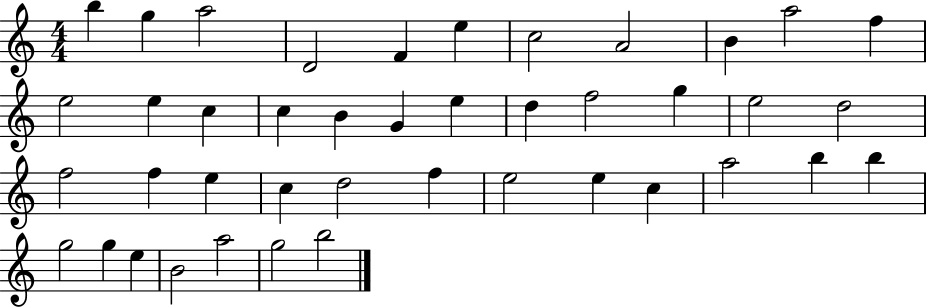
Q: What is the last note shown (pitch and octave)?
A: B5